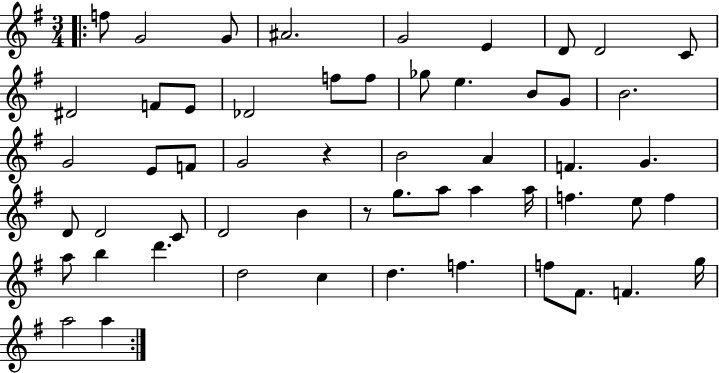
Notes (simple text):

F5/e G4/h G4/e A#4/h. G4/h E4/q D4/e D4/h C4/e D#4/h F4/e E4/e Db4/h F5/e F5/e Gb5/e E5/q. B4/e G4/e B4/h. G4/h E4/e F4/e G4/h R/q B4/h A4/q F4/q. G4/q. D4/e D4/h C4/e D4/h B4/q R/e G5/e. A5/e A5/q A5/s F5/q. E5/e F5/q A5/e B5/q D6/q. D5/h C5/q D5/q. F5/q. F5/e F#4/e. F4/q. G5/s A5/h A5/q